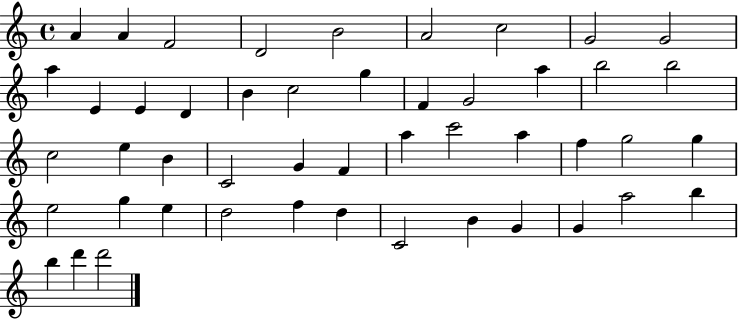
A4/q A4/q F4/h D4/h B4/h A4/h C5/h G4/h G4/h A5/q E4/q E4/q D4/q B4/q C5/h G5/q F4/q G4/h A5/q B5/h B5/h C5/h E5/q B4/q C4/h G4/q F4/q A5/q C6/h A5/q F5/q G5/h G5/q E5/h G5/q E5/q D5/h F5/q D5/q C4/h B4/q G4/q G4/q A5/h B5/q B5/q D6/q D6/h